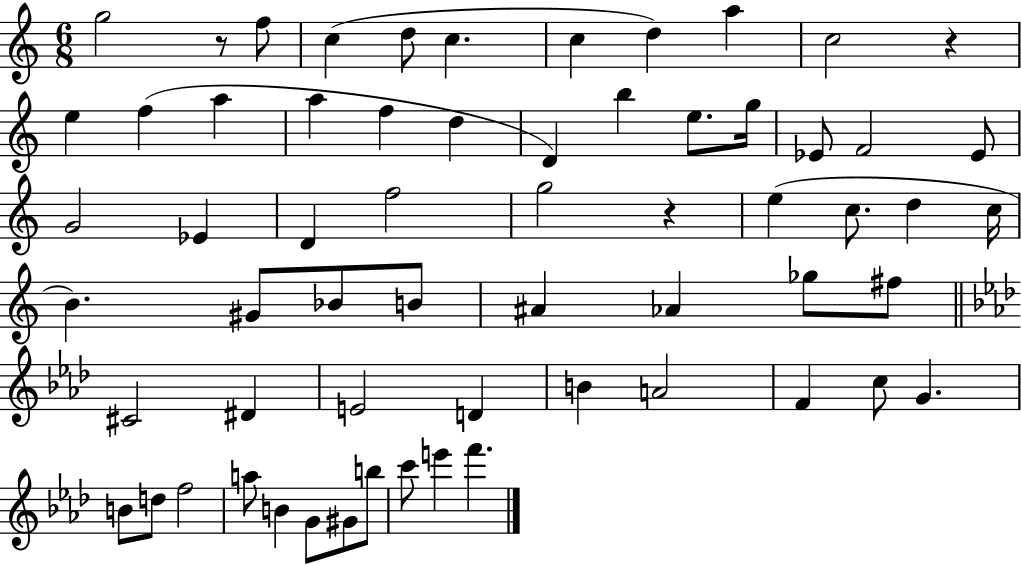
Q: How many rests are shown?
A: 3